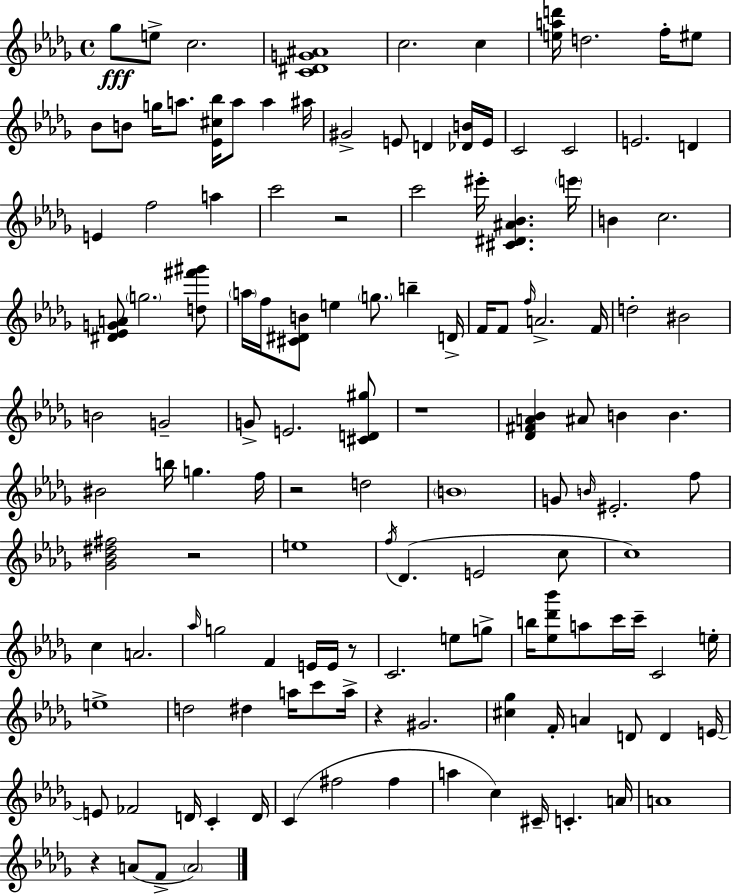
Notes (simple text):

Gb5/e E5/e C5/h. [C4,D#4,G4,A#4]/w C5/h. C5/q [E5,A5,D6]/s D5/h. F5/s E#5/e Bb4/e B4/e G5/s A5/e. [Eb4,C#5,Bb5]/s A5/e A5/q A#5/s G#4/h E4/e D4/q [Db4,B4]/s E4/s C4/h C4/h E4/h. D4/q E4/q F5/h A5/q C6/h R/h C6/h E#6/s [C#4,D#4,A#4,Bb4]/q. E6/s B4/q C5/h. [D#4,Eb4,G4,A4]/e G5/h. [D5,F#6,G#6]/e A5/s F5/s [C#4,D#4,B4]/e E5/q G5/e. B5/q D4/s F4/s F4/e {F5/s} A4/h. F4/s D5/h B#4/h B4/h G4/h G4/e E4/h. [C#4,D4,G#5]/e R/w [Db4,F#4,A4,Bb4]/q A#4/e B4/q B4/q. B#4/h B5/s G5/q. F5/s R/h D5/h B4/w G4/e {B4/s} E#4/h. F5/e [Gb4,Bb4,D#5,F#5]/h R/h E5/w {F5/s} Db4/q. E4/h C5/e C5/w C5/q A4/h. {Ab5/s} G5/h F4/q E4/s E4/s R/e C4/h. E5/e G5/e B5/s [Eb5,Db6,Bb6]/e A5/e C6/s C6/s C4/h E5/s E5/w D5/h D#5/q A5/s C6/e A5/s R/q G#4/h. [C#5,Gb5]/q F4/s A4/q D4/e D4/q E4/s E4/e Fb4/h D4/s C4/q D4/s C4/q F#5/h F#5/q A5/q C5/q C#4/s C4/q. A4/s A4/w R/q A4/e F4/e A4/h